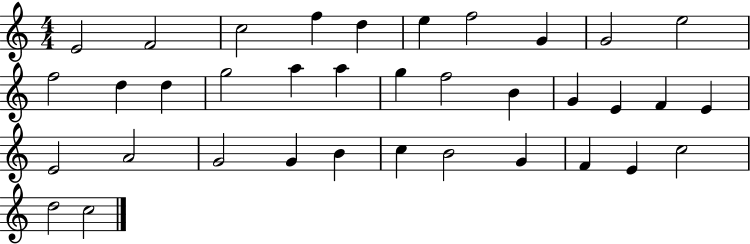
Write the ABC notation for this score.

X:1
T:
M:4/4
L:1/8
K:C
E4 F4 | c4 f2 d2 | e2 f4 G2 | G4 e4 |
f4 d2 d2 | g4 a2 a2 | g2 f4 B2 | G2 E2 F2 E2 |
E4 A4 | G4 G2 B2 | c2 B4 G2 | F2 E2 c4 |
d4 c4 |]